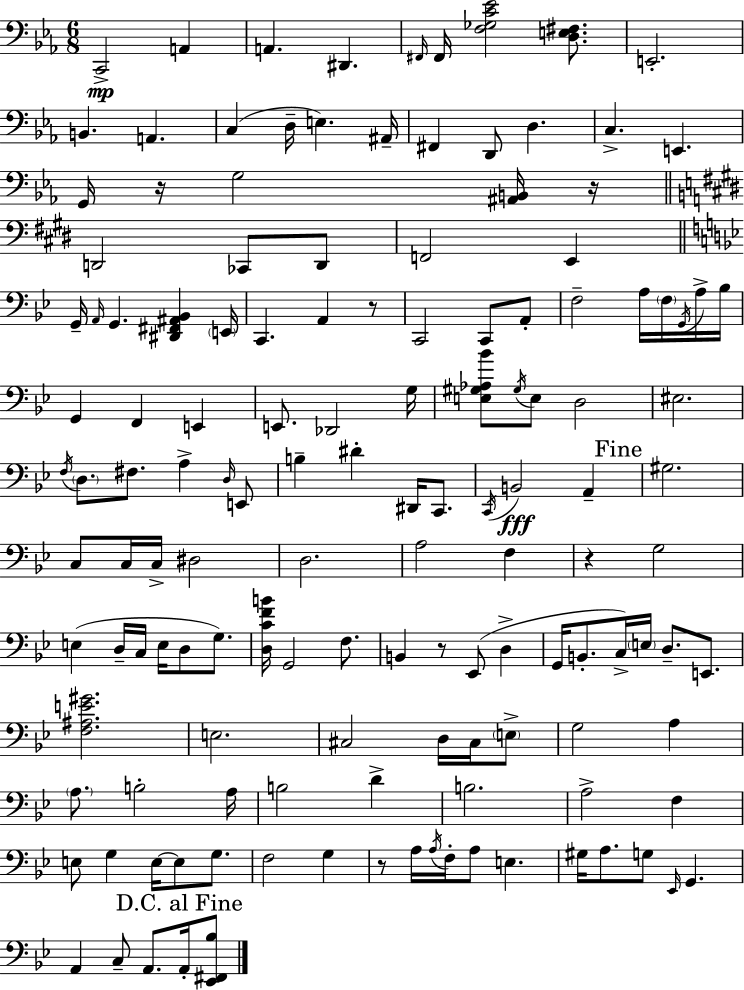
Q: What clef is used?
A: bass